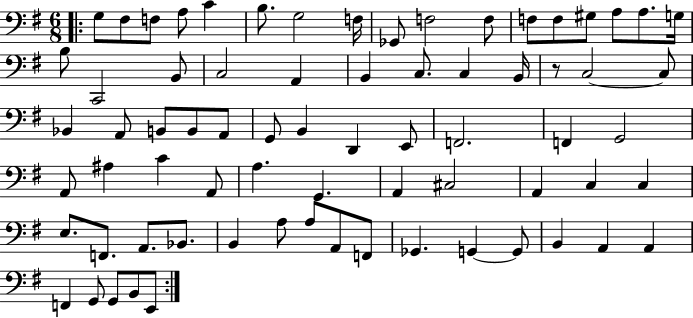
G3/e F#3/e F3/e A3/e C4/q B3/e. G3/h F3/s Gb2/e F3/h F3/e F3/e F3/e G#3/e A3/e A3/e. G3/s B3/e C2/h B2/e C3/h A2/q B2/q C3/e. C3/q B2/s R/e C3/h C3/e Bb2/q A2/e B2/e B2/e A2/e G2/e B2/q D2/q E2/e F2/h. F2/q G2/h A2/e A#3/q C4/q A2/e A3/q. G2/q. A2/q C#3/h A2/q C3/q C3/q E3/e. F2/e. A2/e. Bb2/e. B2/q A3/e A3/e A2/e F2/e Gb2/q. G2/q G2/e B2/q A2/q A2/q F2/q G2/e G2/e B2/e E2/e